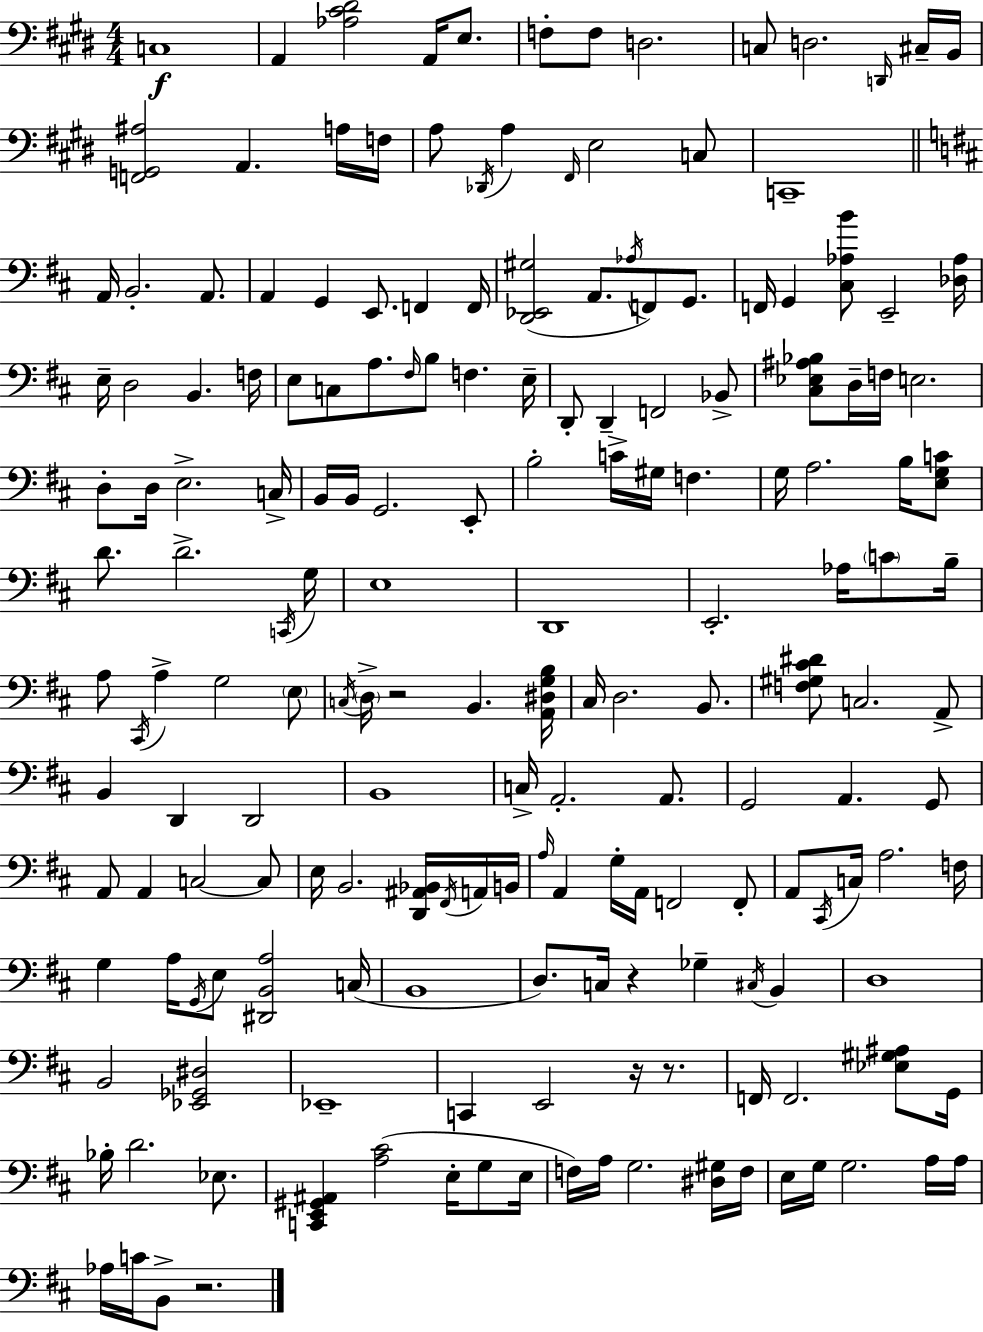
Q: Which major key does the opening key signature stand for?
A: E major